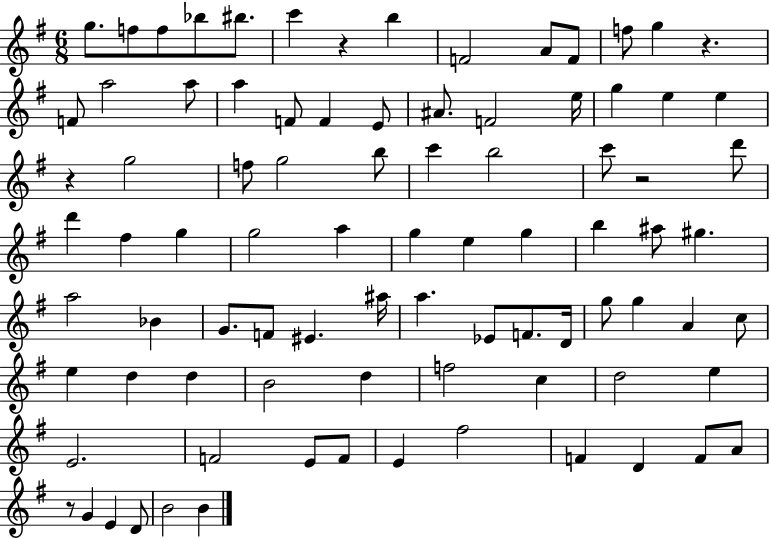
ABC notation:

X:1
T:
M:6/8
L:1/8
K:G
g3/2 =f =f _b ^b3/2 | c'2 z2 b2 | =F4 A =F | =f g2 z3 |
=F a4 a | a2 =F =F2 E | ^A3/2 =F4 e/2 | g2 e2 e2 |
z2 g4 | =f g4 b | c'2 b4 | c' z4 d' |
d'2 f2 g2 | g4 a2 | g2 e2 g2 | b2 ^a ^g3 |
a4 _B2 | G3/2 =F ^E3 ^a/2 | a3 _E =F3/2 D/2 | g g2 A2 c |
e2 d2 d2 | B4 d2 | =f4 c2 | d4 e2 |
E6 | =F4 E =F | E2 f4 | =F2 D2 =F A |
z G2 E2 D | B4 B2 |]